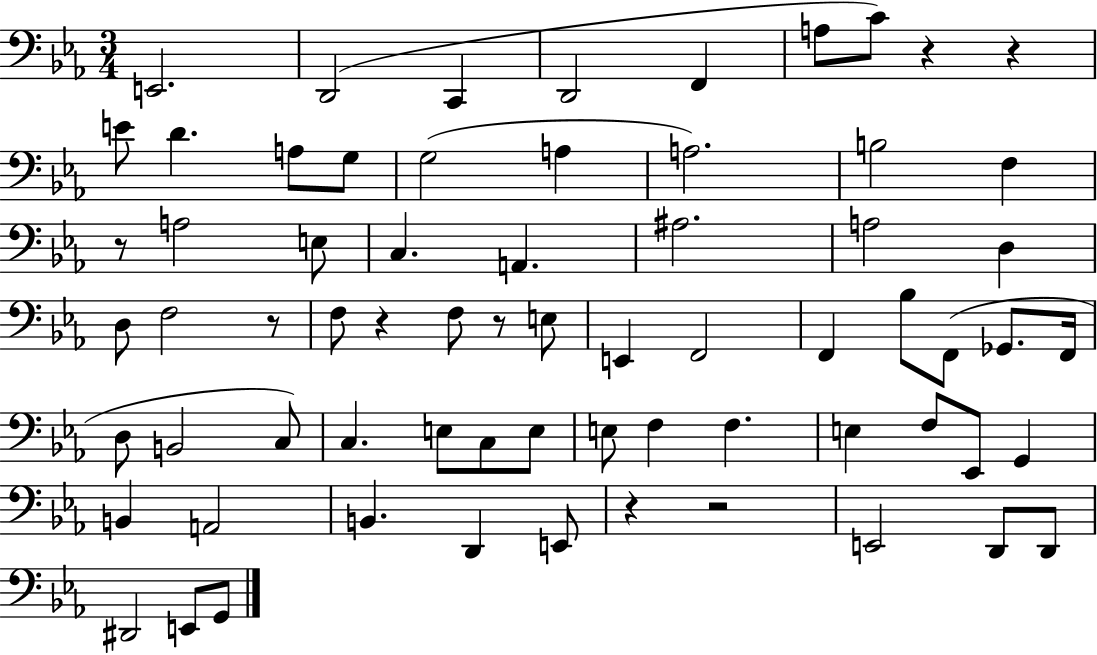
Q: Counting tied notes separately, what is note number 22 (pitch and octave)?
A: A3